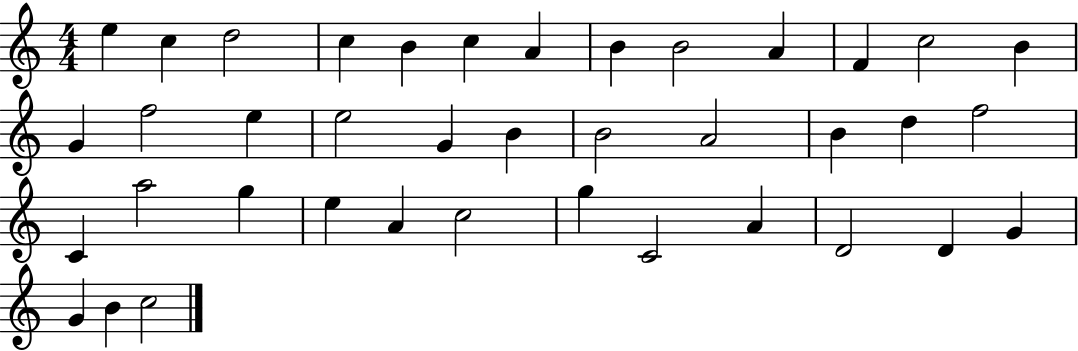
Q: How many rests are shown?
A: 0